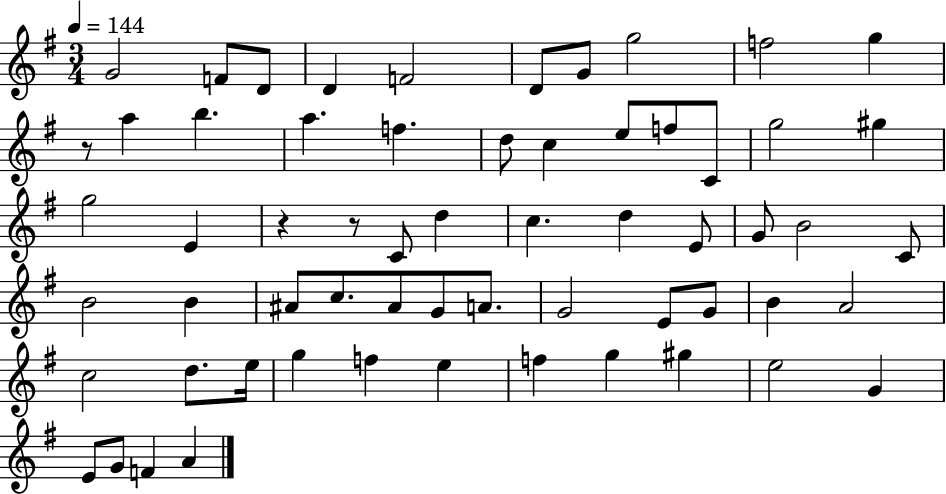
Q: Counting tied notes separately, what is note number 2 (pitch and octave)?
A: F4